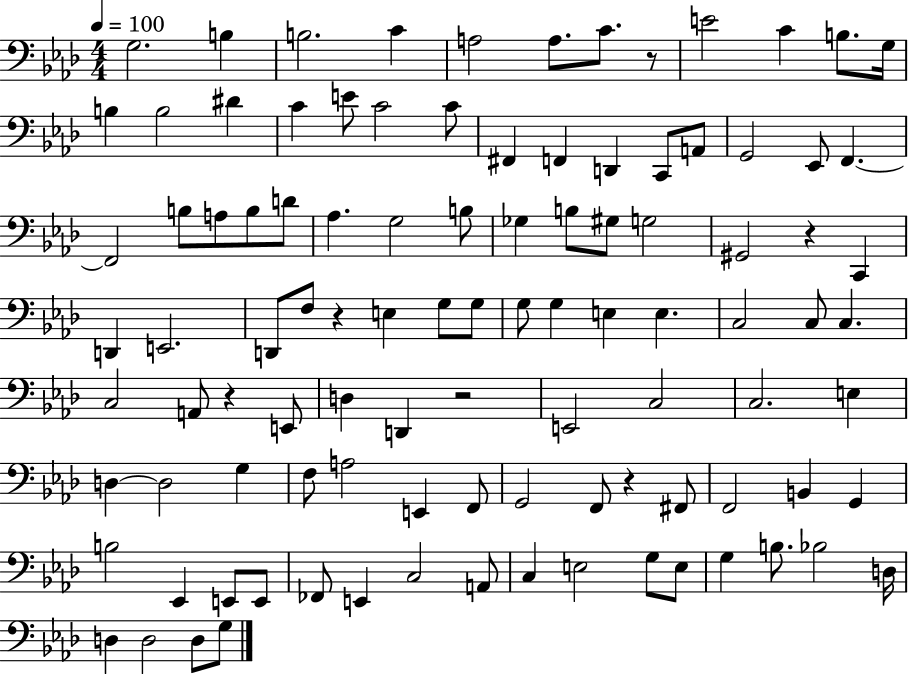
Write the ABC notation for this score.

X:1
T:
M:4/4
L:1/8
Q:1/4=100
K:Ab clef=bass
G,6 =B,2 | =B,6 C2 | =A,4 =A,3/2 C3/2 z | =E4 C2 =B,3/2 G,/2 |
=B,2 =B,4 ^D2 | C2 =E C4 C | ^F,,2 =F,,2 =D,,2 C,, =A,, | G,,4 E,, F,,3- |
F,,4 =B, =A, =B, =D | A,3 G,4 =B, | _G,2 =B, ^G, =G,4 | ^G,,4 z2 C,,2 |
=D,,2 =E,,6 | =D,, F, z2 =E,2 G, G, | G, G,2 =E,2 =E,3 | C,4 C, C,3 |
C,4 =A,, z2 =E,, | =D,2 =D,,2 z4 | =E,,4 C,4 | C,6 =E,2 |
=D,2- =D,4 G,2 | F, =A,4 =E,,2 F,, | G,,4 F,, z2 ^F,, | F,,4 =B,,2 G,,2 |
=B,4 E,,2 =E,, =E,, | _F,, =E,,2 C,4 =A,, | C,2 =E,4 G, =E, | G,2 =B,3/2 _B,4 =D,/2 |
=D,2 =D,4 =D, G, |]